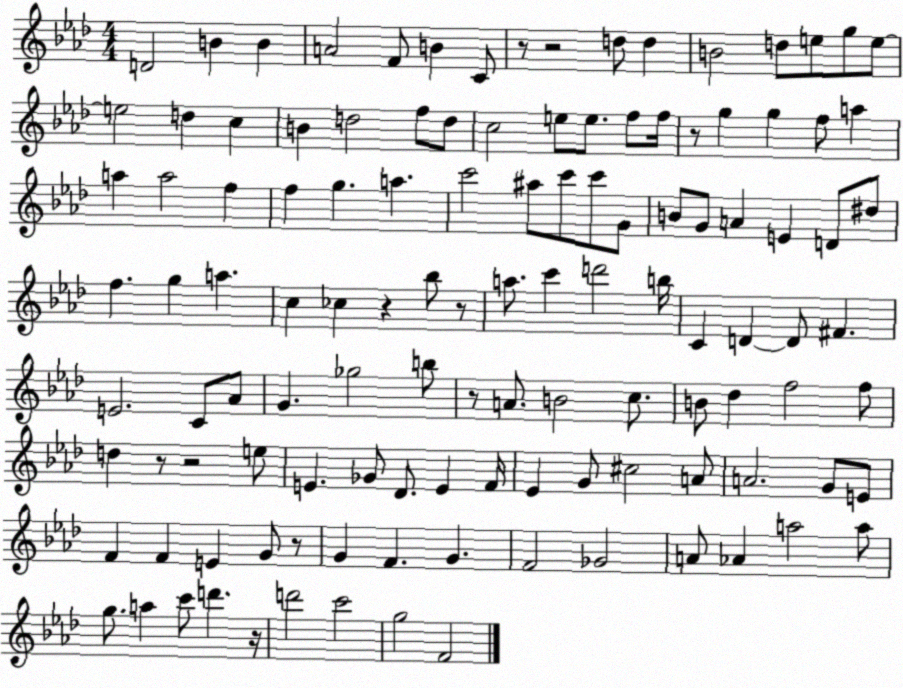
X:1
T:
M:4/4
L:1/8
K:Ab
=D4 =B2 =B2 | =A4 F =B2 C | z z4 =d =d2 | =B4 =d =e g =e- |
=e4 =d2 c2 | =B2 =d4 f =d | c4 =e =e3/2 f f/2 | z g2 g2 f =a2 |
=a2 =a4 f2 | f2 g3 =a3 | c'4 ^a c' c' G | =B G =A2 =E2 =D ^d |
f3 g2 =a3 | c2 _c2 z2 b z | =a3/2 c'2 =d'4 =b/2 | C2 =D2- =D ^F3 |
=E6 C A | G3 _g4 =b | z =A3/2 =B4 c3/2 | =B d2 f4 f |
=d2 z z4 =e | =E3 _G D3/2 =E2 F/2 | E2 G ^c4 =A | =A6 G =E |
F2 F2 =E2 G z | G2 F3 G3 | F4 _G4 | =A _A2 =a4 =a |
g3/2 =a2 c' =d'3 z/2 | =d'4 c'4 | g4 F4 |]